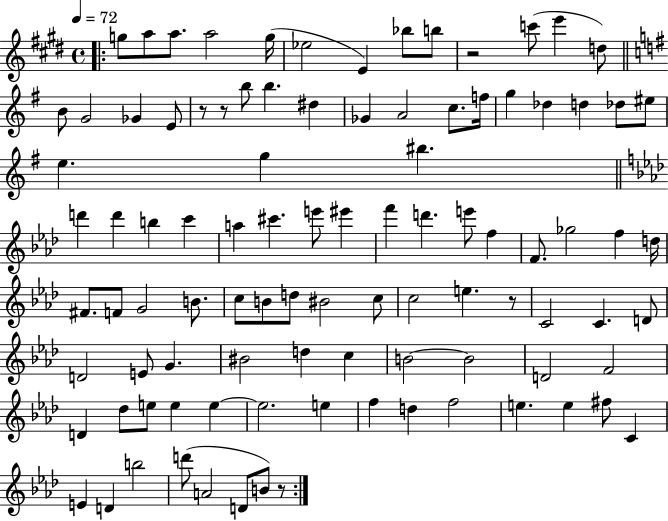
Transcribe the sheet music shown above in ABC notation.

X:1
T:
M:C
L:1/8
Q:1/4=72
K:E
|: =g a a3/2 a4 (=g/2 | _e4 =E2) _b =b | z4 (=c' e'2 =d) ||
K:G
B G4 _G2 E | z z b b3 ^d2 | _G2 A4 c3/2 =f/2 | g2 _d2 =d2 _d ^e |
e3 g2 ^b3 ||
K:Fm
=d'2 =d'2 =b2 c'2 | =a2 ^c'3 =e' ^e'2 | f'2 =d'3 =e' f2 | F3/2 _g4 f2 =d/2 |
^F3/2 =F G4 =B3/2 | c =B =d ^B4 c | c4 =e3 z | C4 C3 =D |
=D4 =E G3 | ^B4 =d2 c2 | =B4- =B4 | =D4 F4 |
=D2 _d =e =e2 =e2- | =e6 =e2 | f2 =d2 f4 | =e3 =e2 ^f C2 |
=E2 =D2 =b4 | (=d' =A4 =D =B) z :|